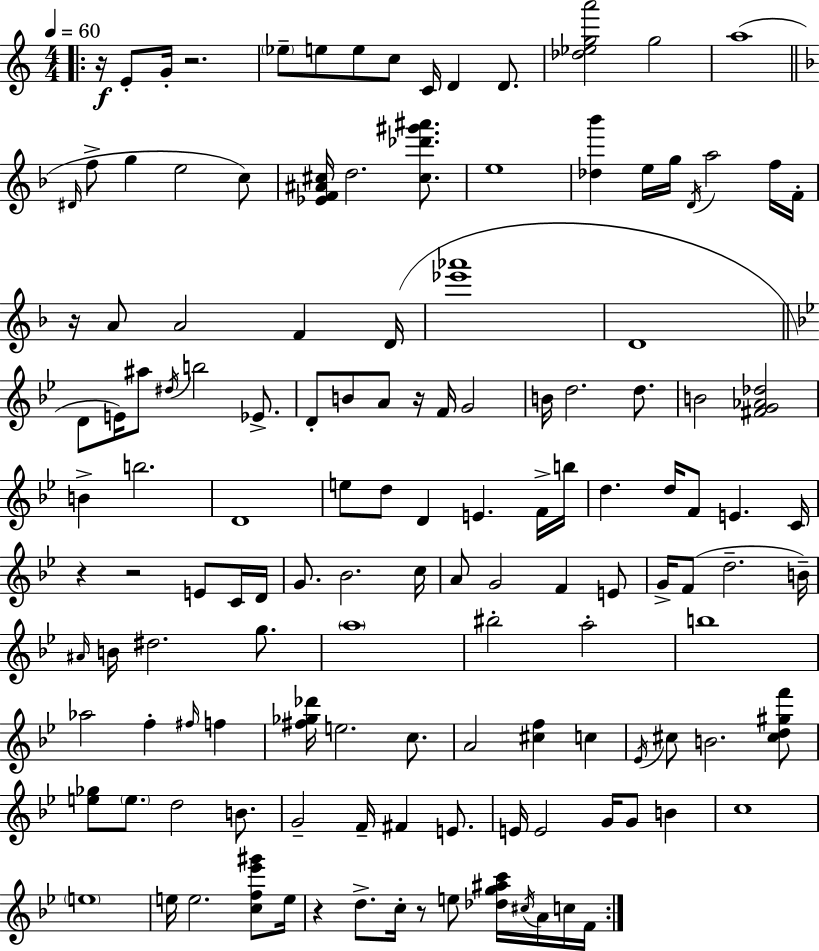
R/s E4/e G4/s R/h. Eb5/e E5/e E5/e C5/e C4/s D4/q D4/e. [Db5,Eb5,G5,A6]/h G5/h A5/w {D#4/s} F5/e G5/q E5/h C5/e [Eb4,F4,A#4,C#5]/s D5/h. [C#5,Db6,G#6,A#6]/e. E5/w [Db5,Bb6]/q E5/s G5/s {D4/s} A5/h F5/s F4/s R/s A4/e A4/h F4/q D4/s [Eb6,Ab6]/w D4/w D4/e E4/s A#5/e {D#5/s} B5/h Eb4/e. D4/e B4/e A4/e R/s F4/s G4/h B4/s D5/h. D5/e. B4/h [F#4,G4,Ab4,Db5]/h B4/q B5/h. D4/w E5/e D5/e D4/q E4/q. F4/s B5/s D5/q. D5/s F4/e E4/q. C4/s R/q R/h E4/e C4/s D4/s G4/e. Bb4/h. C5/s A4/e G4/h F4/q E4/e G4/s F4/e D5/h. B4/s {A#4/s} B4/s D#5/h. G5/e. A5/w B#5/h A5/h B5/w Ab5/h F5/q {F#5/s} F5/q [F#5,Gb5,Db6]/s E5/h. C5/e. A4/h [C#5,F5]/q C5/q {Eb4/s} C#5/e B4/h. [C#5,D5,G#5,F6]/e [E5,Gb5]/e E5/e. D5/h B4/e. G4/h F4/s F#4/q E4/e. E4/s E4/h G4/s G4/e B4/q C5/w E5/w E5/s E5/h. [C5,F5,Eb6,G#6]/e E5/s R/q D5/e. C5/s R/e E5/e [Db5,G5,A#5,C6]/s {C#5/s} A4/s C5/s F4/s